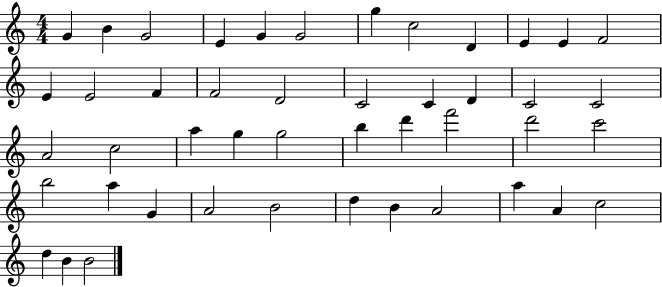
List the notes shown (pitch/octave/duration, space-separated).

G4/q B4/q G4/h E4/q G4/q G4/h G5/q C5/h D4/q E4/q E4/q F4/h E4/q E4/h F4/q F4/h D4/h C4/h C4/q D4/q C4/h C4/h A4/h C5/h A5/q G5/q G5/h B5/q D6/q F6/h D6/h C6/h B5/h A5/q G4/q A4/h B4/h D5/q B4/q A4/h A5/q A4/q C5/h D5/q B4/q B4/h